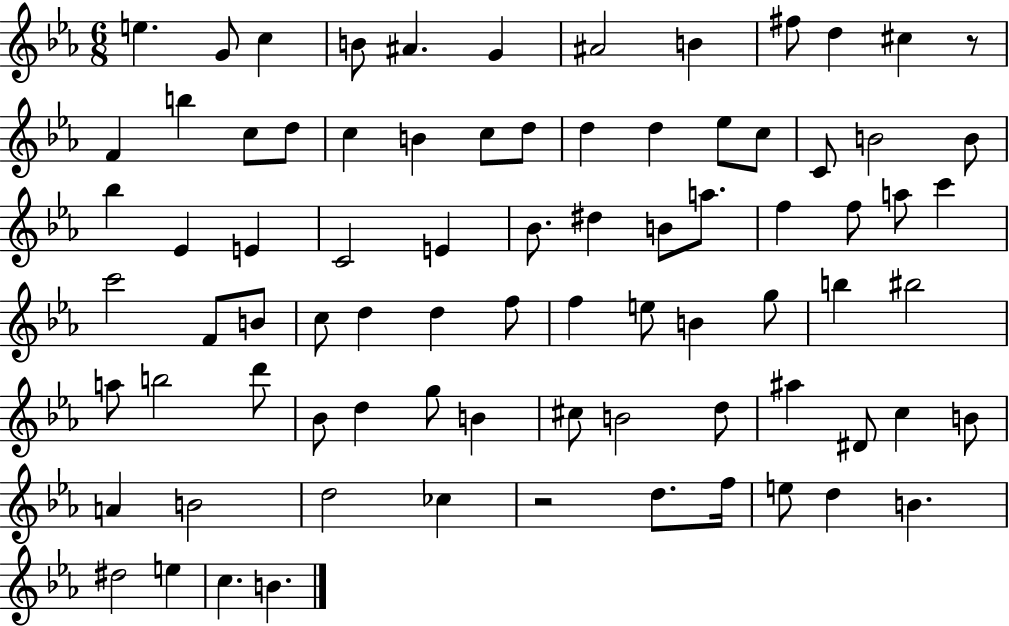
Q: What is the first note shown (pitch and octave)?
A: E5